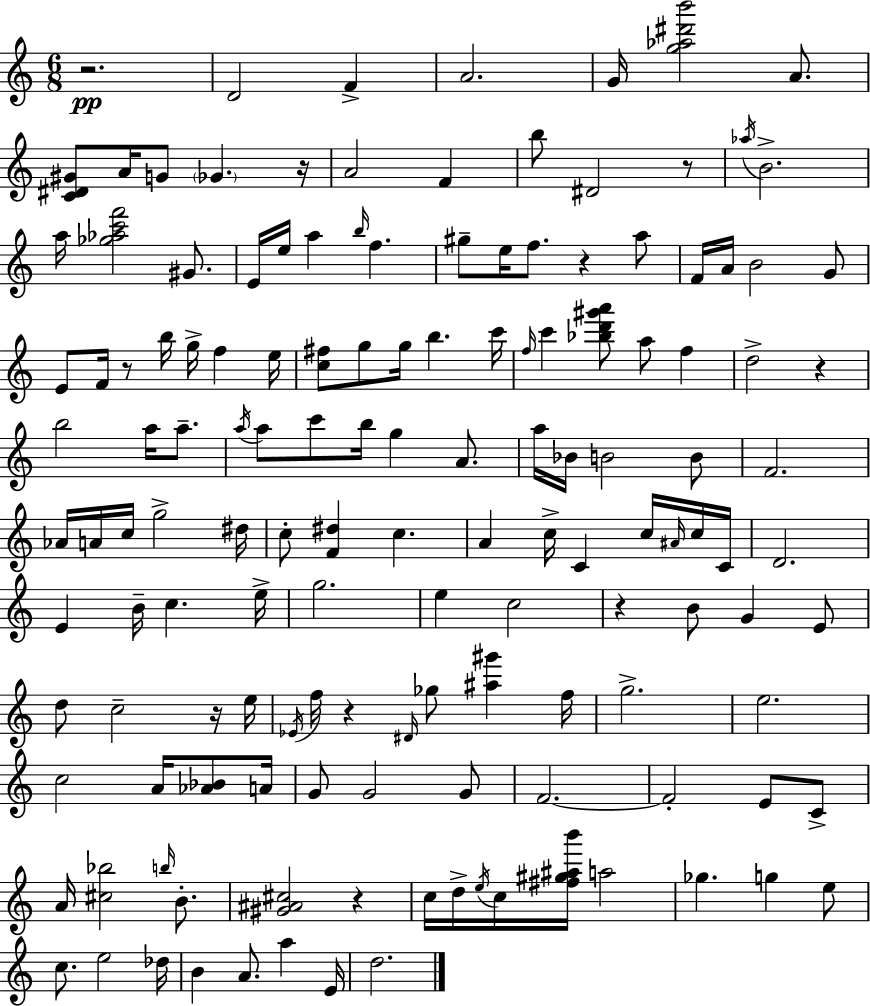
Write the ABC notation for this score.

X:1
T:
M:6/8
L:1/8
K:C
!pp!z6 | D4 !accent!F2 | A6 | G/2 [g_a^d'b']4 =A3/2 |
[C^D^G] A/2 =G _G3 z/2 | A4 F2 | b ^D4 z | {/_a/2} !accent!B6 |
a/2 [_g_ac'f']4 ^G3/2 | E/2 e/2 a2 {b/2} f3 | !tenuto!^g e/2 f3/2 z2 a | F/2 A/2 B4 G |
E F/2 z b/2 !accent!g/2 f2 e/2 | [c^f] g g/2 b3 c'/2 | {f/2} c'2 [_bd'^g'a'] a f2 | !accent!d4 z2 |
b4 a/2 !tenuto!a3/2 | {/a/2} a c' b/2 g2 A3/2 | a/2 _B/2 =B4 =B | F6 |
_A/2 =A/2 c/2 !accent!g4 ^d/2 | .c [F^d]2 c3 | A2 !accent!c/2 C2 c/2 {^A/2} c/2 C/2 | D6 |
E2 !tenuto!B/2 c3 !accent!e/2 | g6 | e2 c4 | z2 B G2 E |
d !tenuto!c4 z/2 e/2 | {/_E/2} f/2 z2 {^D/2} _g [^a^g']2 f/2 | !accent!g6 | e6 |
c4 A/2 [_A_B] =A/2 | G G4 G | F6- | .F4 E !accent!C |
A/2 [^c_b]4 {=b/2} .=B3/2 | [^G^A^c]4 z2 | c/2 !accent!d/2 {/e/2} c/2 [^f^g^ab']/2 =a4 | _g3 =g2 e |
c3/2 e4 _d/2 | B2 A3/2 a2 E/2 | d6 |]